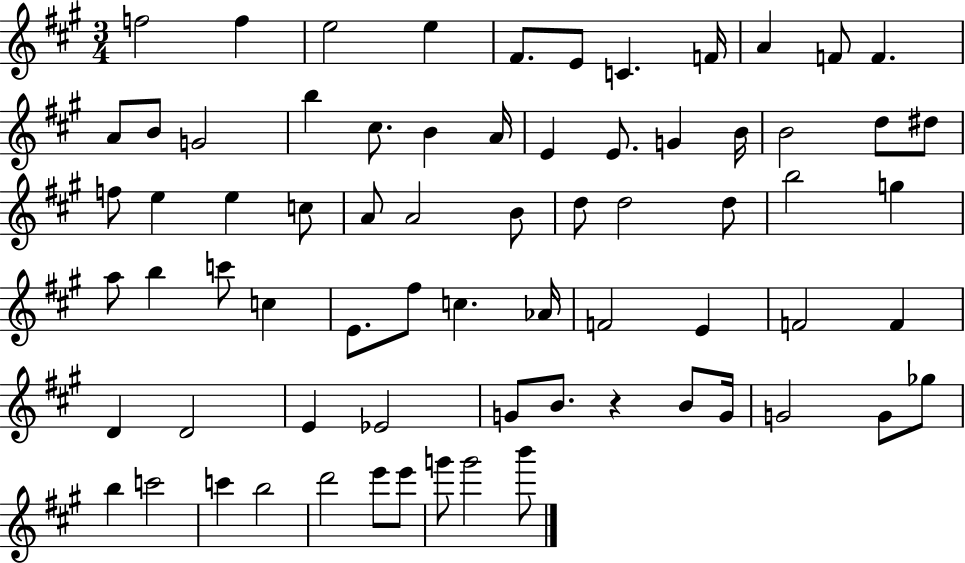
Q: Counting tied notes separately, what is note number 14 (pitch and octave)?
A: G4